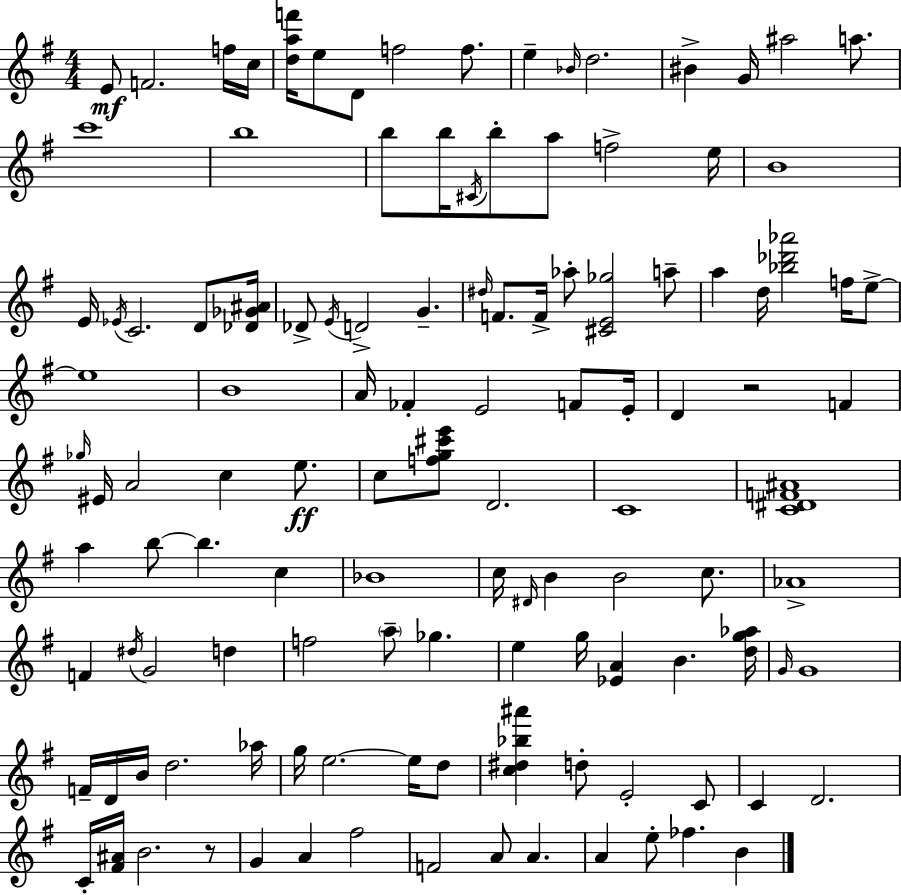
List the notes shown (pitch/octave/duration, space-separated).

E4/e F4/h. F5/s C5/s [D5,A5,F6]/s E5/e D4/e F5/h F5/e. E5/q {Bb4/s} D5/h. B#4/q G4/s A#5/h A5/e. C6/w B5/w B5/e B5/s {C#4/s} B5/e A5/e F5/h E5/s B4/w E4/s {Eb4/s} C4/h. D4/e [Db4,Gb4,A#4]/s Db4/e {E4/s} D4/h G4/q. {D#5/s} F4/e. F4/s Ab5/e [C#4,E4,Gb5]/h A5/e A5/q D5/s [Bb5,Db6,Ab6]/h F5/s E5/e E5/w B4/w A4/s Fb4/q E4/h F4/e E4/s D4/q R/h F4/q {Gb5/s} E#4/s A4/h C5/q E5/e. C5/e [F5,G5,C#6,E6]/e D4/h. C4/w [C4,D#4,F4,A#4]/w A5/q B5/e B5/q. C5/q Bb4/w C5/s {D#4/s} B4/q B4/h C5/e. Ab4/w F4/q {D#5/s} G4/h D5/q F5/h A5/e Gb5/q. E5/q G5/s [Eb4,A4]/q B4/q. [D5,G5,Ab5]/s {G4/s} G4/w F4/s D4/s B4/s D5/h. Ab5/s G5/s E5/h. E5/s D5/e [C5,D#5,Bb5,A#6]/q D5/e E4/h C4/e C4/q D4/h. C4/s [F#4,A#4]/s B4/h. R/e G4/q A4/q F#5/h F4/h A4/e A4/q. A4/q E5/e Fb5/q. B4/q